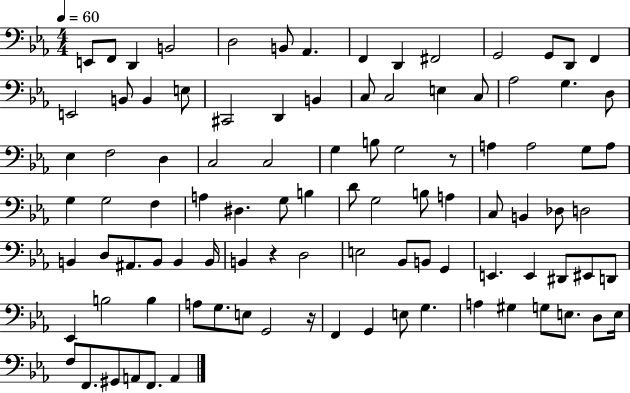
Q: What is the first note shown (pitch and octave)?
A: E2